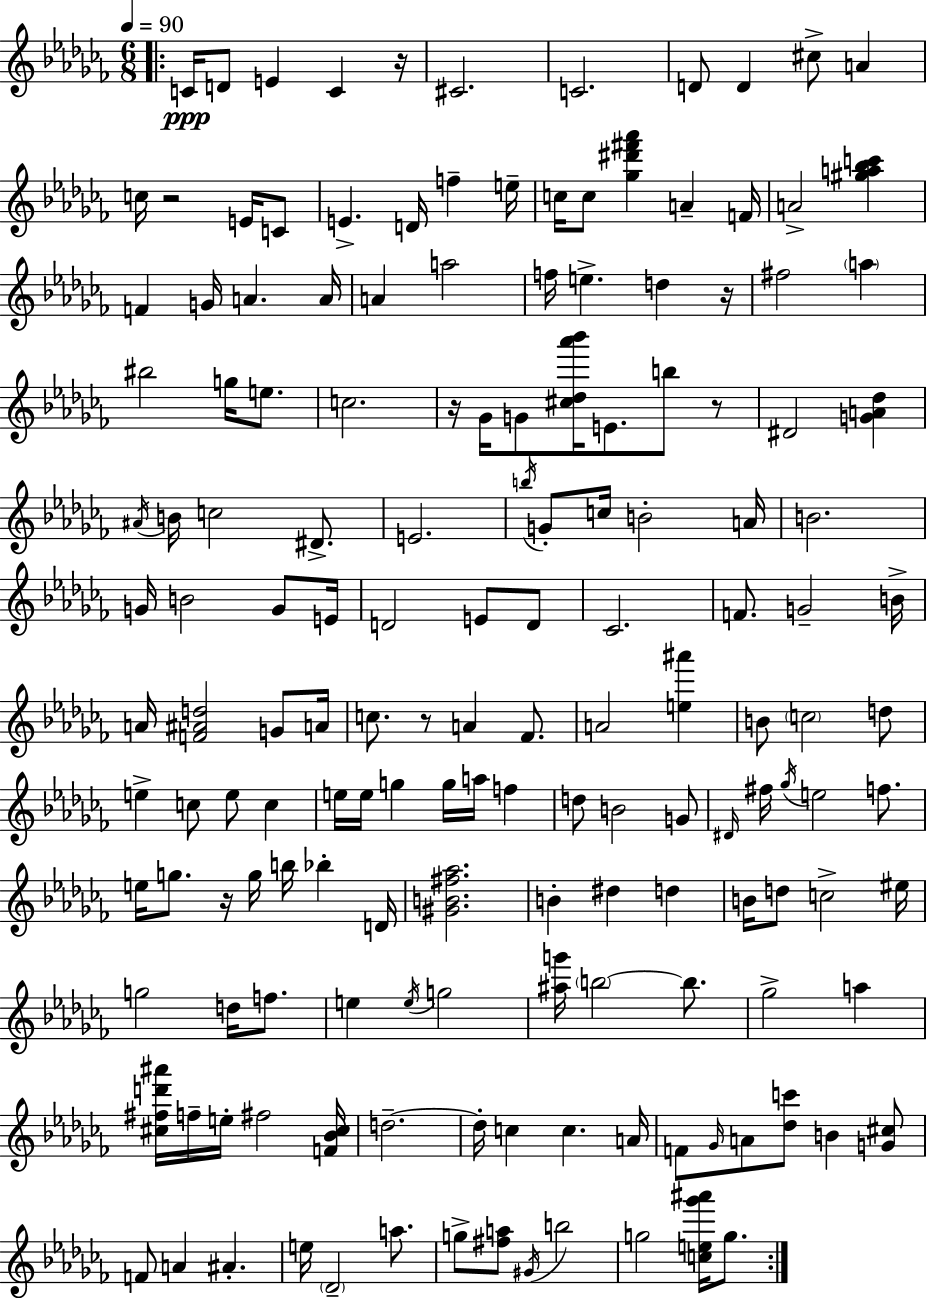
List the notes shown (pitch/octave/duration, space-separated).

C4/s D4/e E4/q C4/q R/s C#4/h. C4/h. D4/e D4/q C#5/e A4/q C5/s R/h E4/s C4/e E4/q. D4/s F5/q E5/s C5/s C5/e [Gb5,D#6,F#6,Ab6]/q A4/q F4/s A4/h [G#5,A5,Bb5,C6]/q F4/q G4/s A4/q. A4/s A4/q A5/h F5/s E5/q. D5/q R/s F#5/h A5/q B#5/h G5/s E5/e. C5/h. R/s Gb4/s G4/e [C#5,Db5,Ab6,Bb6]/s E4/e. B5/e R/e D#4/h [G4,A4,Db5]/q {A#4/s} B4/s C5/h D#4/e. E4/h. {B5/s} G4/e C5/s B4/h A4/s B4/h. G4/s B4/h G4/e E4/s D4/h E4/e D4/e Cb4/h. F4/e. G4/h B4/s A4/s [F4,A#4,D5]/h G4/e A4/s C5/e. R/e A4/q Fb4/e. A4/h [E5,A#6]/q B4/e C5/h D5/e E5/q C5/e E5/e C5/q E5/s E5/s G5/q G5/s A5/s F5/q D5/e B4/h G4/e {D#4/s} F#5/s {Gb5/s} E5/h F5/e. E5/s G5/e. R/s G5/s B5/s Bb5/q D4/s [G#4,B4,F#5,Ab5]/h. B4/q D#5/q D5/q B4/s D5/e C5/h E#5/s G5/h D5/s F5/e. E5/q {E5/s} G5/h [A#5,G6]/s B5/h B5/e. Gb5/h A5/q [C#5,F#5,D6,A#6]/s F5/s E5/s F#5/h [F4,Bb4,C#5]/s D5/h. D5/s C5/q C5/q. A4/s F4/e {Gb4/s} A4/e [Db5,C6]/e B4/q [G4,C#5]/e F4/e A4/q A#4/q. E5/s Db4/h A5/e. G5/e [F#5,A5]/e {G#4/s} B5/h G5/h [C5,E5,Gb6,A#6]/s G5/e.